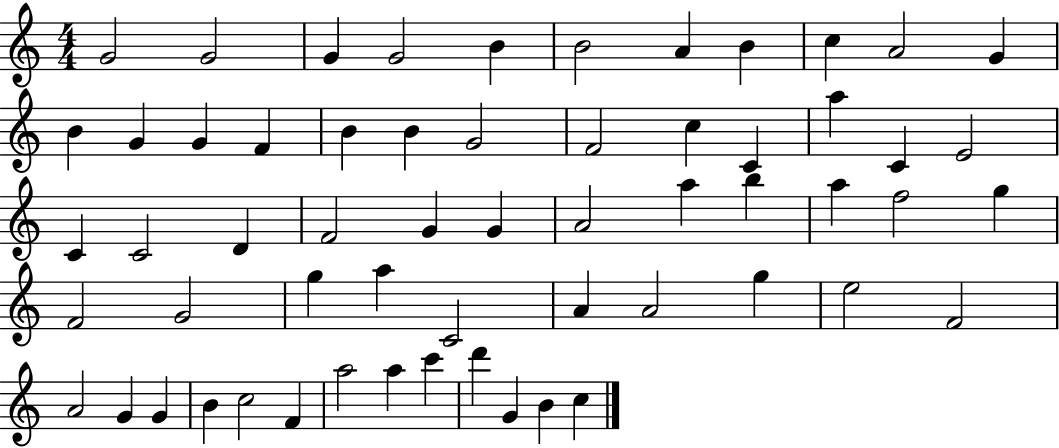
G4/h G4/h G4/q G4/h B4/q B4/h A4/q B4/q C5/q A4/h G4/q B4/q G4/q G4/q F4/q B4/q B4/q G4/h F4/h C5/q C4/q A5/q C4/q E4/h C4/q C4/h D4/q F4/h G4/q G4/q A4/h A5/q B5/q A5/q F5/h G5/q F4/h G4/h G5/q A5/q C4/h A4/q A4/h G5/q E5/h F4/h A4/h G4/q G4/q B4/q C5/h F4/q A5/h A5/q C6/q D6/q G4/q B4/q C5/q